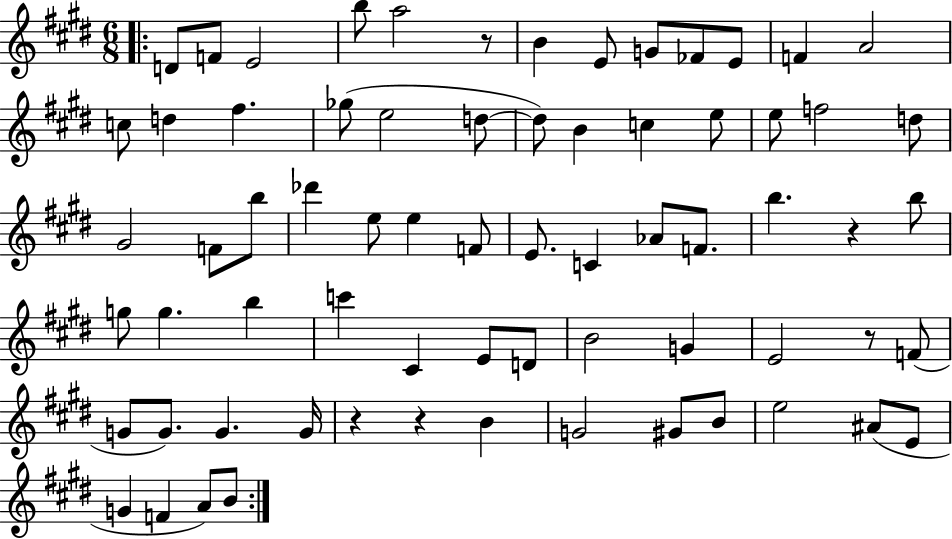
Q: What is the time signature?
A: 6/8